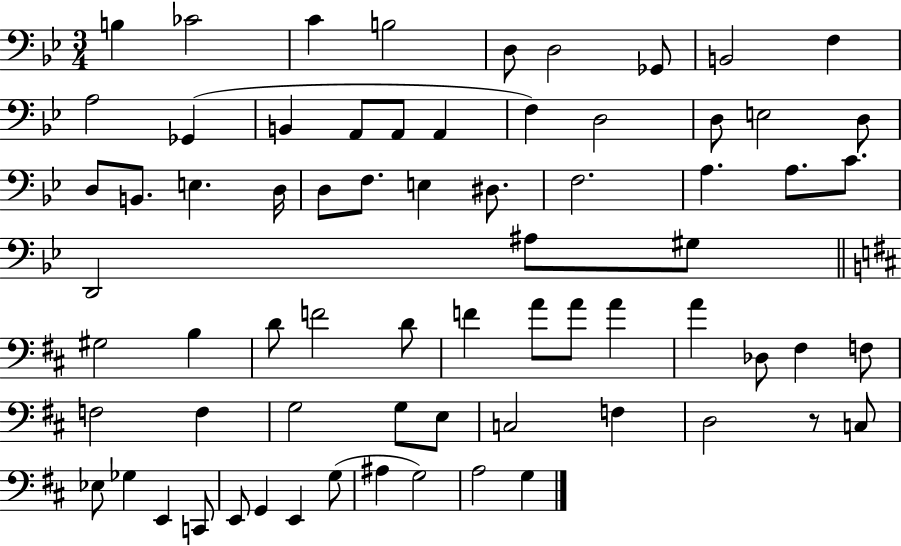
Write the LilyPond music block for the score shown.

{
  \clef bass
  \numericTimeSignature
  \time 3/4
  \key bes \major
  b4 ces'2 | c'4 b2 | d8 d2 ges,8 | b,2 f4 | \break a2 ges,4( | b,4 a,8 a,8 a,4 | f4) d2 | d8 e2 d8 | \break d8 b,8. e4. d16 | d8 f8. e4 dis8. | f2. | a4. a8. c'8. | \break d,2 ais8 gis8 | \bar "||" \break \key d \major gis2 b4 | d'8 f'2 d'8 | f'4 a'8 a'8 a'4 | a'4 des8 fis4 f8 | \break f2 f4 | g2 g8 e8 | c2 f4 | d2 r8 c8 | \break ees8 ges4 e,4 c,8 | e,8 g,4 e,4 g8( | ais4 g2) | a2 g4 | \break \bar "|."
}